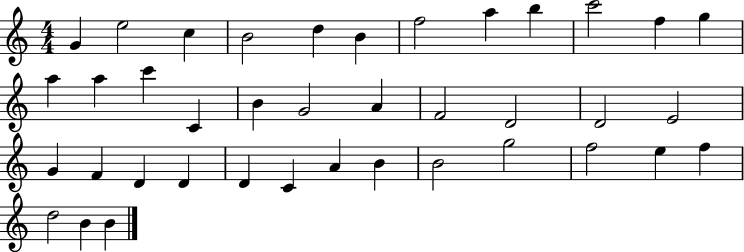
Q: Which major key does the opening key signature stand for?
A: C major